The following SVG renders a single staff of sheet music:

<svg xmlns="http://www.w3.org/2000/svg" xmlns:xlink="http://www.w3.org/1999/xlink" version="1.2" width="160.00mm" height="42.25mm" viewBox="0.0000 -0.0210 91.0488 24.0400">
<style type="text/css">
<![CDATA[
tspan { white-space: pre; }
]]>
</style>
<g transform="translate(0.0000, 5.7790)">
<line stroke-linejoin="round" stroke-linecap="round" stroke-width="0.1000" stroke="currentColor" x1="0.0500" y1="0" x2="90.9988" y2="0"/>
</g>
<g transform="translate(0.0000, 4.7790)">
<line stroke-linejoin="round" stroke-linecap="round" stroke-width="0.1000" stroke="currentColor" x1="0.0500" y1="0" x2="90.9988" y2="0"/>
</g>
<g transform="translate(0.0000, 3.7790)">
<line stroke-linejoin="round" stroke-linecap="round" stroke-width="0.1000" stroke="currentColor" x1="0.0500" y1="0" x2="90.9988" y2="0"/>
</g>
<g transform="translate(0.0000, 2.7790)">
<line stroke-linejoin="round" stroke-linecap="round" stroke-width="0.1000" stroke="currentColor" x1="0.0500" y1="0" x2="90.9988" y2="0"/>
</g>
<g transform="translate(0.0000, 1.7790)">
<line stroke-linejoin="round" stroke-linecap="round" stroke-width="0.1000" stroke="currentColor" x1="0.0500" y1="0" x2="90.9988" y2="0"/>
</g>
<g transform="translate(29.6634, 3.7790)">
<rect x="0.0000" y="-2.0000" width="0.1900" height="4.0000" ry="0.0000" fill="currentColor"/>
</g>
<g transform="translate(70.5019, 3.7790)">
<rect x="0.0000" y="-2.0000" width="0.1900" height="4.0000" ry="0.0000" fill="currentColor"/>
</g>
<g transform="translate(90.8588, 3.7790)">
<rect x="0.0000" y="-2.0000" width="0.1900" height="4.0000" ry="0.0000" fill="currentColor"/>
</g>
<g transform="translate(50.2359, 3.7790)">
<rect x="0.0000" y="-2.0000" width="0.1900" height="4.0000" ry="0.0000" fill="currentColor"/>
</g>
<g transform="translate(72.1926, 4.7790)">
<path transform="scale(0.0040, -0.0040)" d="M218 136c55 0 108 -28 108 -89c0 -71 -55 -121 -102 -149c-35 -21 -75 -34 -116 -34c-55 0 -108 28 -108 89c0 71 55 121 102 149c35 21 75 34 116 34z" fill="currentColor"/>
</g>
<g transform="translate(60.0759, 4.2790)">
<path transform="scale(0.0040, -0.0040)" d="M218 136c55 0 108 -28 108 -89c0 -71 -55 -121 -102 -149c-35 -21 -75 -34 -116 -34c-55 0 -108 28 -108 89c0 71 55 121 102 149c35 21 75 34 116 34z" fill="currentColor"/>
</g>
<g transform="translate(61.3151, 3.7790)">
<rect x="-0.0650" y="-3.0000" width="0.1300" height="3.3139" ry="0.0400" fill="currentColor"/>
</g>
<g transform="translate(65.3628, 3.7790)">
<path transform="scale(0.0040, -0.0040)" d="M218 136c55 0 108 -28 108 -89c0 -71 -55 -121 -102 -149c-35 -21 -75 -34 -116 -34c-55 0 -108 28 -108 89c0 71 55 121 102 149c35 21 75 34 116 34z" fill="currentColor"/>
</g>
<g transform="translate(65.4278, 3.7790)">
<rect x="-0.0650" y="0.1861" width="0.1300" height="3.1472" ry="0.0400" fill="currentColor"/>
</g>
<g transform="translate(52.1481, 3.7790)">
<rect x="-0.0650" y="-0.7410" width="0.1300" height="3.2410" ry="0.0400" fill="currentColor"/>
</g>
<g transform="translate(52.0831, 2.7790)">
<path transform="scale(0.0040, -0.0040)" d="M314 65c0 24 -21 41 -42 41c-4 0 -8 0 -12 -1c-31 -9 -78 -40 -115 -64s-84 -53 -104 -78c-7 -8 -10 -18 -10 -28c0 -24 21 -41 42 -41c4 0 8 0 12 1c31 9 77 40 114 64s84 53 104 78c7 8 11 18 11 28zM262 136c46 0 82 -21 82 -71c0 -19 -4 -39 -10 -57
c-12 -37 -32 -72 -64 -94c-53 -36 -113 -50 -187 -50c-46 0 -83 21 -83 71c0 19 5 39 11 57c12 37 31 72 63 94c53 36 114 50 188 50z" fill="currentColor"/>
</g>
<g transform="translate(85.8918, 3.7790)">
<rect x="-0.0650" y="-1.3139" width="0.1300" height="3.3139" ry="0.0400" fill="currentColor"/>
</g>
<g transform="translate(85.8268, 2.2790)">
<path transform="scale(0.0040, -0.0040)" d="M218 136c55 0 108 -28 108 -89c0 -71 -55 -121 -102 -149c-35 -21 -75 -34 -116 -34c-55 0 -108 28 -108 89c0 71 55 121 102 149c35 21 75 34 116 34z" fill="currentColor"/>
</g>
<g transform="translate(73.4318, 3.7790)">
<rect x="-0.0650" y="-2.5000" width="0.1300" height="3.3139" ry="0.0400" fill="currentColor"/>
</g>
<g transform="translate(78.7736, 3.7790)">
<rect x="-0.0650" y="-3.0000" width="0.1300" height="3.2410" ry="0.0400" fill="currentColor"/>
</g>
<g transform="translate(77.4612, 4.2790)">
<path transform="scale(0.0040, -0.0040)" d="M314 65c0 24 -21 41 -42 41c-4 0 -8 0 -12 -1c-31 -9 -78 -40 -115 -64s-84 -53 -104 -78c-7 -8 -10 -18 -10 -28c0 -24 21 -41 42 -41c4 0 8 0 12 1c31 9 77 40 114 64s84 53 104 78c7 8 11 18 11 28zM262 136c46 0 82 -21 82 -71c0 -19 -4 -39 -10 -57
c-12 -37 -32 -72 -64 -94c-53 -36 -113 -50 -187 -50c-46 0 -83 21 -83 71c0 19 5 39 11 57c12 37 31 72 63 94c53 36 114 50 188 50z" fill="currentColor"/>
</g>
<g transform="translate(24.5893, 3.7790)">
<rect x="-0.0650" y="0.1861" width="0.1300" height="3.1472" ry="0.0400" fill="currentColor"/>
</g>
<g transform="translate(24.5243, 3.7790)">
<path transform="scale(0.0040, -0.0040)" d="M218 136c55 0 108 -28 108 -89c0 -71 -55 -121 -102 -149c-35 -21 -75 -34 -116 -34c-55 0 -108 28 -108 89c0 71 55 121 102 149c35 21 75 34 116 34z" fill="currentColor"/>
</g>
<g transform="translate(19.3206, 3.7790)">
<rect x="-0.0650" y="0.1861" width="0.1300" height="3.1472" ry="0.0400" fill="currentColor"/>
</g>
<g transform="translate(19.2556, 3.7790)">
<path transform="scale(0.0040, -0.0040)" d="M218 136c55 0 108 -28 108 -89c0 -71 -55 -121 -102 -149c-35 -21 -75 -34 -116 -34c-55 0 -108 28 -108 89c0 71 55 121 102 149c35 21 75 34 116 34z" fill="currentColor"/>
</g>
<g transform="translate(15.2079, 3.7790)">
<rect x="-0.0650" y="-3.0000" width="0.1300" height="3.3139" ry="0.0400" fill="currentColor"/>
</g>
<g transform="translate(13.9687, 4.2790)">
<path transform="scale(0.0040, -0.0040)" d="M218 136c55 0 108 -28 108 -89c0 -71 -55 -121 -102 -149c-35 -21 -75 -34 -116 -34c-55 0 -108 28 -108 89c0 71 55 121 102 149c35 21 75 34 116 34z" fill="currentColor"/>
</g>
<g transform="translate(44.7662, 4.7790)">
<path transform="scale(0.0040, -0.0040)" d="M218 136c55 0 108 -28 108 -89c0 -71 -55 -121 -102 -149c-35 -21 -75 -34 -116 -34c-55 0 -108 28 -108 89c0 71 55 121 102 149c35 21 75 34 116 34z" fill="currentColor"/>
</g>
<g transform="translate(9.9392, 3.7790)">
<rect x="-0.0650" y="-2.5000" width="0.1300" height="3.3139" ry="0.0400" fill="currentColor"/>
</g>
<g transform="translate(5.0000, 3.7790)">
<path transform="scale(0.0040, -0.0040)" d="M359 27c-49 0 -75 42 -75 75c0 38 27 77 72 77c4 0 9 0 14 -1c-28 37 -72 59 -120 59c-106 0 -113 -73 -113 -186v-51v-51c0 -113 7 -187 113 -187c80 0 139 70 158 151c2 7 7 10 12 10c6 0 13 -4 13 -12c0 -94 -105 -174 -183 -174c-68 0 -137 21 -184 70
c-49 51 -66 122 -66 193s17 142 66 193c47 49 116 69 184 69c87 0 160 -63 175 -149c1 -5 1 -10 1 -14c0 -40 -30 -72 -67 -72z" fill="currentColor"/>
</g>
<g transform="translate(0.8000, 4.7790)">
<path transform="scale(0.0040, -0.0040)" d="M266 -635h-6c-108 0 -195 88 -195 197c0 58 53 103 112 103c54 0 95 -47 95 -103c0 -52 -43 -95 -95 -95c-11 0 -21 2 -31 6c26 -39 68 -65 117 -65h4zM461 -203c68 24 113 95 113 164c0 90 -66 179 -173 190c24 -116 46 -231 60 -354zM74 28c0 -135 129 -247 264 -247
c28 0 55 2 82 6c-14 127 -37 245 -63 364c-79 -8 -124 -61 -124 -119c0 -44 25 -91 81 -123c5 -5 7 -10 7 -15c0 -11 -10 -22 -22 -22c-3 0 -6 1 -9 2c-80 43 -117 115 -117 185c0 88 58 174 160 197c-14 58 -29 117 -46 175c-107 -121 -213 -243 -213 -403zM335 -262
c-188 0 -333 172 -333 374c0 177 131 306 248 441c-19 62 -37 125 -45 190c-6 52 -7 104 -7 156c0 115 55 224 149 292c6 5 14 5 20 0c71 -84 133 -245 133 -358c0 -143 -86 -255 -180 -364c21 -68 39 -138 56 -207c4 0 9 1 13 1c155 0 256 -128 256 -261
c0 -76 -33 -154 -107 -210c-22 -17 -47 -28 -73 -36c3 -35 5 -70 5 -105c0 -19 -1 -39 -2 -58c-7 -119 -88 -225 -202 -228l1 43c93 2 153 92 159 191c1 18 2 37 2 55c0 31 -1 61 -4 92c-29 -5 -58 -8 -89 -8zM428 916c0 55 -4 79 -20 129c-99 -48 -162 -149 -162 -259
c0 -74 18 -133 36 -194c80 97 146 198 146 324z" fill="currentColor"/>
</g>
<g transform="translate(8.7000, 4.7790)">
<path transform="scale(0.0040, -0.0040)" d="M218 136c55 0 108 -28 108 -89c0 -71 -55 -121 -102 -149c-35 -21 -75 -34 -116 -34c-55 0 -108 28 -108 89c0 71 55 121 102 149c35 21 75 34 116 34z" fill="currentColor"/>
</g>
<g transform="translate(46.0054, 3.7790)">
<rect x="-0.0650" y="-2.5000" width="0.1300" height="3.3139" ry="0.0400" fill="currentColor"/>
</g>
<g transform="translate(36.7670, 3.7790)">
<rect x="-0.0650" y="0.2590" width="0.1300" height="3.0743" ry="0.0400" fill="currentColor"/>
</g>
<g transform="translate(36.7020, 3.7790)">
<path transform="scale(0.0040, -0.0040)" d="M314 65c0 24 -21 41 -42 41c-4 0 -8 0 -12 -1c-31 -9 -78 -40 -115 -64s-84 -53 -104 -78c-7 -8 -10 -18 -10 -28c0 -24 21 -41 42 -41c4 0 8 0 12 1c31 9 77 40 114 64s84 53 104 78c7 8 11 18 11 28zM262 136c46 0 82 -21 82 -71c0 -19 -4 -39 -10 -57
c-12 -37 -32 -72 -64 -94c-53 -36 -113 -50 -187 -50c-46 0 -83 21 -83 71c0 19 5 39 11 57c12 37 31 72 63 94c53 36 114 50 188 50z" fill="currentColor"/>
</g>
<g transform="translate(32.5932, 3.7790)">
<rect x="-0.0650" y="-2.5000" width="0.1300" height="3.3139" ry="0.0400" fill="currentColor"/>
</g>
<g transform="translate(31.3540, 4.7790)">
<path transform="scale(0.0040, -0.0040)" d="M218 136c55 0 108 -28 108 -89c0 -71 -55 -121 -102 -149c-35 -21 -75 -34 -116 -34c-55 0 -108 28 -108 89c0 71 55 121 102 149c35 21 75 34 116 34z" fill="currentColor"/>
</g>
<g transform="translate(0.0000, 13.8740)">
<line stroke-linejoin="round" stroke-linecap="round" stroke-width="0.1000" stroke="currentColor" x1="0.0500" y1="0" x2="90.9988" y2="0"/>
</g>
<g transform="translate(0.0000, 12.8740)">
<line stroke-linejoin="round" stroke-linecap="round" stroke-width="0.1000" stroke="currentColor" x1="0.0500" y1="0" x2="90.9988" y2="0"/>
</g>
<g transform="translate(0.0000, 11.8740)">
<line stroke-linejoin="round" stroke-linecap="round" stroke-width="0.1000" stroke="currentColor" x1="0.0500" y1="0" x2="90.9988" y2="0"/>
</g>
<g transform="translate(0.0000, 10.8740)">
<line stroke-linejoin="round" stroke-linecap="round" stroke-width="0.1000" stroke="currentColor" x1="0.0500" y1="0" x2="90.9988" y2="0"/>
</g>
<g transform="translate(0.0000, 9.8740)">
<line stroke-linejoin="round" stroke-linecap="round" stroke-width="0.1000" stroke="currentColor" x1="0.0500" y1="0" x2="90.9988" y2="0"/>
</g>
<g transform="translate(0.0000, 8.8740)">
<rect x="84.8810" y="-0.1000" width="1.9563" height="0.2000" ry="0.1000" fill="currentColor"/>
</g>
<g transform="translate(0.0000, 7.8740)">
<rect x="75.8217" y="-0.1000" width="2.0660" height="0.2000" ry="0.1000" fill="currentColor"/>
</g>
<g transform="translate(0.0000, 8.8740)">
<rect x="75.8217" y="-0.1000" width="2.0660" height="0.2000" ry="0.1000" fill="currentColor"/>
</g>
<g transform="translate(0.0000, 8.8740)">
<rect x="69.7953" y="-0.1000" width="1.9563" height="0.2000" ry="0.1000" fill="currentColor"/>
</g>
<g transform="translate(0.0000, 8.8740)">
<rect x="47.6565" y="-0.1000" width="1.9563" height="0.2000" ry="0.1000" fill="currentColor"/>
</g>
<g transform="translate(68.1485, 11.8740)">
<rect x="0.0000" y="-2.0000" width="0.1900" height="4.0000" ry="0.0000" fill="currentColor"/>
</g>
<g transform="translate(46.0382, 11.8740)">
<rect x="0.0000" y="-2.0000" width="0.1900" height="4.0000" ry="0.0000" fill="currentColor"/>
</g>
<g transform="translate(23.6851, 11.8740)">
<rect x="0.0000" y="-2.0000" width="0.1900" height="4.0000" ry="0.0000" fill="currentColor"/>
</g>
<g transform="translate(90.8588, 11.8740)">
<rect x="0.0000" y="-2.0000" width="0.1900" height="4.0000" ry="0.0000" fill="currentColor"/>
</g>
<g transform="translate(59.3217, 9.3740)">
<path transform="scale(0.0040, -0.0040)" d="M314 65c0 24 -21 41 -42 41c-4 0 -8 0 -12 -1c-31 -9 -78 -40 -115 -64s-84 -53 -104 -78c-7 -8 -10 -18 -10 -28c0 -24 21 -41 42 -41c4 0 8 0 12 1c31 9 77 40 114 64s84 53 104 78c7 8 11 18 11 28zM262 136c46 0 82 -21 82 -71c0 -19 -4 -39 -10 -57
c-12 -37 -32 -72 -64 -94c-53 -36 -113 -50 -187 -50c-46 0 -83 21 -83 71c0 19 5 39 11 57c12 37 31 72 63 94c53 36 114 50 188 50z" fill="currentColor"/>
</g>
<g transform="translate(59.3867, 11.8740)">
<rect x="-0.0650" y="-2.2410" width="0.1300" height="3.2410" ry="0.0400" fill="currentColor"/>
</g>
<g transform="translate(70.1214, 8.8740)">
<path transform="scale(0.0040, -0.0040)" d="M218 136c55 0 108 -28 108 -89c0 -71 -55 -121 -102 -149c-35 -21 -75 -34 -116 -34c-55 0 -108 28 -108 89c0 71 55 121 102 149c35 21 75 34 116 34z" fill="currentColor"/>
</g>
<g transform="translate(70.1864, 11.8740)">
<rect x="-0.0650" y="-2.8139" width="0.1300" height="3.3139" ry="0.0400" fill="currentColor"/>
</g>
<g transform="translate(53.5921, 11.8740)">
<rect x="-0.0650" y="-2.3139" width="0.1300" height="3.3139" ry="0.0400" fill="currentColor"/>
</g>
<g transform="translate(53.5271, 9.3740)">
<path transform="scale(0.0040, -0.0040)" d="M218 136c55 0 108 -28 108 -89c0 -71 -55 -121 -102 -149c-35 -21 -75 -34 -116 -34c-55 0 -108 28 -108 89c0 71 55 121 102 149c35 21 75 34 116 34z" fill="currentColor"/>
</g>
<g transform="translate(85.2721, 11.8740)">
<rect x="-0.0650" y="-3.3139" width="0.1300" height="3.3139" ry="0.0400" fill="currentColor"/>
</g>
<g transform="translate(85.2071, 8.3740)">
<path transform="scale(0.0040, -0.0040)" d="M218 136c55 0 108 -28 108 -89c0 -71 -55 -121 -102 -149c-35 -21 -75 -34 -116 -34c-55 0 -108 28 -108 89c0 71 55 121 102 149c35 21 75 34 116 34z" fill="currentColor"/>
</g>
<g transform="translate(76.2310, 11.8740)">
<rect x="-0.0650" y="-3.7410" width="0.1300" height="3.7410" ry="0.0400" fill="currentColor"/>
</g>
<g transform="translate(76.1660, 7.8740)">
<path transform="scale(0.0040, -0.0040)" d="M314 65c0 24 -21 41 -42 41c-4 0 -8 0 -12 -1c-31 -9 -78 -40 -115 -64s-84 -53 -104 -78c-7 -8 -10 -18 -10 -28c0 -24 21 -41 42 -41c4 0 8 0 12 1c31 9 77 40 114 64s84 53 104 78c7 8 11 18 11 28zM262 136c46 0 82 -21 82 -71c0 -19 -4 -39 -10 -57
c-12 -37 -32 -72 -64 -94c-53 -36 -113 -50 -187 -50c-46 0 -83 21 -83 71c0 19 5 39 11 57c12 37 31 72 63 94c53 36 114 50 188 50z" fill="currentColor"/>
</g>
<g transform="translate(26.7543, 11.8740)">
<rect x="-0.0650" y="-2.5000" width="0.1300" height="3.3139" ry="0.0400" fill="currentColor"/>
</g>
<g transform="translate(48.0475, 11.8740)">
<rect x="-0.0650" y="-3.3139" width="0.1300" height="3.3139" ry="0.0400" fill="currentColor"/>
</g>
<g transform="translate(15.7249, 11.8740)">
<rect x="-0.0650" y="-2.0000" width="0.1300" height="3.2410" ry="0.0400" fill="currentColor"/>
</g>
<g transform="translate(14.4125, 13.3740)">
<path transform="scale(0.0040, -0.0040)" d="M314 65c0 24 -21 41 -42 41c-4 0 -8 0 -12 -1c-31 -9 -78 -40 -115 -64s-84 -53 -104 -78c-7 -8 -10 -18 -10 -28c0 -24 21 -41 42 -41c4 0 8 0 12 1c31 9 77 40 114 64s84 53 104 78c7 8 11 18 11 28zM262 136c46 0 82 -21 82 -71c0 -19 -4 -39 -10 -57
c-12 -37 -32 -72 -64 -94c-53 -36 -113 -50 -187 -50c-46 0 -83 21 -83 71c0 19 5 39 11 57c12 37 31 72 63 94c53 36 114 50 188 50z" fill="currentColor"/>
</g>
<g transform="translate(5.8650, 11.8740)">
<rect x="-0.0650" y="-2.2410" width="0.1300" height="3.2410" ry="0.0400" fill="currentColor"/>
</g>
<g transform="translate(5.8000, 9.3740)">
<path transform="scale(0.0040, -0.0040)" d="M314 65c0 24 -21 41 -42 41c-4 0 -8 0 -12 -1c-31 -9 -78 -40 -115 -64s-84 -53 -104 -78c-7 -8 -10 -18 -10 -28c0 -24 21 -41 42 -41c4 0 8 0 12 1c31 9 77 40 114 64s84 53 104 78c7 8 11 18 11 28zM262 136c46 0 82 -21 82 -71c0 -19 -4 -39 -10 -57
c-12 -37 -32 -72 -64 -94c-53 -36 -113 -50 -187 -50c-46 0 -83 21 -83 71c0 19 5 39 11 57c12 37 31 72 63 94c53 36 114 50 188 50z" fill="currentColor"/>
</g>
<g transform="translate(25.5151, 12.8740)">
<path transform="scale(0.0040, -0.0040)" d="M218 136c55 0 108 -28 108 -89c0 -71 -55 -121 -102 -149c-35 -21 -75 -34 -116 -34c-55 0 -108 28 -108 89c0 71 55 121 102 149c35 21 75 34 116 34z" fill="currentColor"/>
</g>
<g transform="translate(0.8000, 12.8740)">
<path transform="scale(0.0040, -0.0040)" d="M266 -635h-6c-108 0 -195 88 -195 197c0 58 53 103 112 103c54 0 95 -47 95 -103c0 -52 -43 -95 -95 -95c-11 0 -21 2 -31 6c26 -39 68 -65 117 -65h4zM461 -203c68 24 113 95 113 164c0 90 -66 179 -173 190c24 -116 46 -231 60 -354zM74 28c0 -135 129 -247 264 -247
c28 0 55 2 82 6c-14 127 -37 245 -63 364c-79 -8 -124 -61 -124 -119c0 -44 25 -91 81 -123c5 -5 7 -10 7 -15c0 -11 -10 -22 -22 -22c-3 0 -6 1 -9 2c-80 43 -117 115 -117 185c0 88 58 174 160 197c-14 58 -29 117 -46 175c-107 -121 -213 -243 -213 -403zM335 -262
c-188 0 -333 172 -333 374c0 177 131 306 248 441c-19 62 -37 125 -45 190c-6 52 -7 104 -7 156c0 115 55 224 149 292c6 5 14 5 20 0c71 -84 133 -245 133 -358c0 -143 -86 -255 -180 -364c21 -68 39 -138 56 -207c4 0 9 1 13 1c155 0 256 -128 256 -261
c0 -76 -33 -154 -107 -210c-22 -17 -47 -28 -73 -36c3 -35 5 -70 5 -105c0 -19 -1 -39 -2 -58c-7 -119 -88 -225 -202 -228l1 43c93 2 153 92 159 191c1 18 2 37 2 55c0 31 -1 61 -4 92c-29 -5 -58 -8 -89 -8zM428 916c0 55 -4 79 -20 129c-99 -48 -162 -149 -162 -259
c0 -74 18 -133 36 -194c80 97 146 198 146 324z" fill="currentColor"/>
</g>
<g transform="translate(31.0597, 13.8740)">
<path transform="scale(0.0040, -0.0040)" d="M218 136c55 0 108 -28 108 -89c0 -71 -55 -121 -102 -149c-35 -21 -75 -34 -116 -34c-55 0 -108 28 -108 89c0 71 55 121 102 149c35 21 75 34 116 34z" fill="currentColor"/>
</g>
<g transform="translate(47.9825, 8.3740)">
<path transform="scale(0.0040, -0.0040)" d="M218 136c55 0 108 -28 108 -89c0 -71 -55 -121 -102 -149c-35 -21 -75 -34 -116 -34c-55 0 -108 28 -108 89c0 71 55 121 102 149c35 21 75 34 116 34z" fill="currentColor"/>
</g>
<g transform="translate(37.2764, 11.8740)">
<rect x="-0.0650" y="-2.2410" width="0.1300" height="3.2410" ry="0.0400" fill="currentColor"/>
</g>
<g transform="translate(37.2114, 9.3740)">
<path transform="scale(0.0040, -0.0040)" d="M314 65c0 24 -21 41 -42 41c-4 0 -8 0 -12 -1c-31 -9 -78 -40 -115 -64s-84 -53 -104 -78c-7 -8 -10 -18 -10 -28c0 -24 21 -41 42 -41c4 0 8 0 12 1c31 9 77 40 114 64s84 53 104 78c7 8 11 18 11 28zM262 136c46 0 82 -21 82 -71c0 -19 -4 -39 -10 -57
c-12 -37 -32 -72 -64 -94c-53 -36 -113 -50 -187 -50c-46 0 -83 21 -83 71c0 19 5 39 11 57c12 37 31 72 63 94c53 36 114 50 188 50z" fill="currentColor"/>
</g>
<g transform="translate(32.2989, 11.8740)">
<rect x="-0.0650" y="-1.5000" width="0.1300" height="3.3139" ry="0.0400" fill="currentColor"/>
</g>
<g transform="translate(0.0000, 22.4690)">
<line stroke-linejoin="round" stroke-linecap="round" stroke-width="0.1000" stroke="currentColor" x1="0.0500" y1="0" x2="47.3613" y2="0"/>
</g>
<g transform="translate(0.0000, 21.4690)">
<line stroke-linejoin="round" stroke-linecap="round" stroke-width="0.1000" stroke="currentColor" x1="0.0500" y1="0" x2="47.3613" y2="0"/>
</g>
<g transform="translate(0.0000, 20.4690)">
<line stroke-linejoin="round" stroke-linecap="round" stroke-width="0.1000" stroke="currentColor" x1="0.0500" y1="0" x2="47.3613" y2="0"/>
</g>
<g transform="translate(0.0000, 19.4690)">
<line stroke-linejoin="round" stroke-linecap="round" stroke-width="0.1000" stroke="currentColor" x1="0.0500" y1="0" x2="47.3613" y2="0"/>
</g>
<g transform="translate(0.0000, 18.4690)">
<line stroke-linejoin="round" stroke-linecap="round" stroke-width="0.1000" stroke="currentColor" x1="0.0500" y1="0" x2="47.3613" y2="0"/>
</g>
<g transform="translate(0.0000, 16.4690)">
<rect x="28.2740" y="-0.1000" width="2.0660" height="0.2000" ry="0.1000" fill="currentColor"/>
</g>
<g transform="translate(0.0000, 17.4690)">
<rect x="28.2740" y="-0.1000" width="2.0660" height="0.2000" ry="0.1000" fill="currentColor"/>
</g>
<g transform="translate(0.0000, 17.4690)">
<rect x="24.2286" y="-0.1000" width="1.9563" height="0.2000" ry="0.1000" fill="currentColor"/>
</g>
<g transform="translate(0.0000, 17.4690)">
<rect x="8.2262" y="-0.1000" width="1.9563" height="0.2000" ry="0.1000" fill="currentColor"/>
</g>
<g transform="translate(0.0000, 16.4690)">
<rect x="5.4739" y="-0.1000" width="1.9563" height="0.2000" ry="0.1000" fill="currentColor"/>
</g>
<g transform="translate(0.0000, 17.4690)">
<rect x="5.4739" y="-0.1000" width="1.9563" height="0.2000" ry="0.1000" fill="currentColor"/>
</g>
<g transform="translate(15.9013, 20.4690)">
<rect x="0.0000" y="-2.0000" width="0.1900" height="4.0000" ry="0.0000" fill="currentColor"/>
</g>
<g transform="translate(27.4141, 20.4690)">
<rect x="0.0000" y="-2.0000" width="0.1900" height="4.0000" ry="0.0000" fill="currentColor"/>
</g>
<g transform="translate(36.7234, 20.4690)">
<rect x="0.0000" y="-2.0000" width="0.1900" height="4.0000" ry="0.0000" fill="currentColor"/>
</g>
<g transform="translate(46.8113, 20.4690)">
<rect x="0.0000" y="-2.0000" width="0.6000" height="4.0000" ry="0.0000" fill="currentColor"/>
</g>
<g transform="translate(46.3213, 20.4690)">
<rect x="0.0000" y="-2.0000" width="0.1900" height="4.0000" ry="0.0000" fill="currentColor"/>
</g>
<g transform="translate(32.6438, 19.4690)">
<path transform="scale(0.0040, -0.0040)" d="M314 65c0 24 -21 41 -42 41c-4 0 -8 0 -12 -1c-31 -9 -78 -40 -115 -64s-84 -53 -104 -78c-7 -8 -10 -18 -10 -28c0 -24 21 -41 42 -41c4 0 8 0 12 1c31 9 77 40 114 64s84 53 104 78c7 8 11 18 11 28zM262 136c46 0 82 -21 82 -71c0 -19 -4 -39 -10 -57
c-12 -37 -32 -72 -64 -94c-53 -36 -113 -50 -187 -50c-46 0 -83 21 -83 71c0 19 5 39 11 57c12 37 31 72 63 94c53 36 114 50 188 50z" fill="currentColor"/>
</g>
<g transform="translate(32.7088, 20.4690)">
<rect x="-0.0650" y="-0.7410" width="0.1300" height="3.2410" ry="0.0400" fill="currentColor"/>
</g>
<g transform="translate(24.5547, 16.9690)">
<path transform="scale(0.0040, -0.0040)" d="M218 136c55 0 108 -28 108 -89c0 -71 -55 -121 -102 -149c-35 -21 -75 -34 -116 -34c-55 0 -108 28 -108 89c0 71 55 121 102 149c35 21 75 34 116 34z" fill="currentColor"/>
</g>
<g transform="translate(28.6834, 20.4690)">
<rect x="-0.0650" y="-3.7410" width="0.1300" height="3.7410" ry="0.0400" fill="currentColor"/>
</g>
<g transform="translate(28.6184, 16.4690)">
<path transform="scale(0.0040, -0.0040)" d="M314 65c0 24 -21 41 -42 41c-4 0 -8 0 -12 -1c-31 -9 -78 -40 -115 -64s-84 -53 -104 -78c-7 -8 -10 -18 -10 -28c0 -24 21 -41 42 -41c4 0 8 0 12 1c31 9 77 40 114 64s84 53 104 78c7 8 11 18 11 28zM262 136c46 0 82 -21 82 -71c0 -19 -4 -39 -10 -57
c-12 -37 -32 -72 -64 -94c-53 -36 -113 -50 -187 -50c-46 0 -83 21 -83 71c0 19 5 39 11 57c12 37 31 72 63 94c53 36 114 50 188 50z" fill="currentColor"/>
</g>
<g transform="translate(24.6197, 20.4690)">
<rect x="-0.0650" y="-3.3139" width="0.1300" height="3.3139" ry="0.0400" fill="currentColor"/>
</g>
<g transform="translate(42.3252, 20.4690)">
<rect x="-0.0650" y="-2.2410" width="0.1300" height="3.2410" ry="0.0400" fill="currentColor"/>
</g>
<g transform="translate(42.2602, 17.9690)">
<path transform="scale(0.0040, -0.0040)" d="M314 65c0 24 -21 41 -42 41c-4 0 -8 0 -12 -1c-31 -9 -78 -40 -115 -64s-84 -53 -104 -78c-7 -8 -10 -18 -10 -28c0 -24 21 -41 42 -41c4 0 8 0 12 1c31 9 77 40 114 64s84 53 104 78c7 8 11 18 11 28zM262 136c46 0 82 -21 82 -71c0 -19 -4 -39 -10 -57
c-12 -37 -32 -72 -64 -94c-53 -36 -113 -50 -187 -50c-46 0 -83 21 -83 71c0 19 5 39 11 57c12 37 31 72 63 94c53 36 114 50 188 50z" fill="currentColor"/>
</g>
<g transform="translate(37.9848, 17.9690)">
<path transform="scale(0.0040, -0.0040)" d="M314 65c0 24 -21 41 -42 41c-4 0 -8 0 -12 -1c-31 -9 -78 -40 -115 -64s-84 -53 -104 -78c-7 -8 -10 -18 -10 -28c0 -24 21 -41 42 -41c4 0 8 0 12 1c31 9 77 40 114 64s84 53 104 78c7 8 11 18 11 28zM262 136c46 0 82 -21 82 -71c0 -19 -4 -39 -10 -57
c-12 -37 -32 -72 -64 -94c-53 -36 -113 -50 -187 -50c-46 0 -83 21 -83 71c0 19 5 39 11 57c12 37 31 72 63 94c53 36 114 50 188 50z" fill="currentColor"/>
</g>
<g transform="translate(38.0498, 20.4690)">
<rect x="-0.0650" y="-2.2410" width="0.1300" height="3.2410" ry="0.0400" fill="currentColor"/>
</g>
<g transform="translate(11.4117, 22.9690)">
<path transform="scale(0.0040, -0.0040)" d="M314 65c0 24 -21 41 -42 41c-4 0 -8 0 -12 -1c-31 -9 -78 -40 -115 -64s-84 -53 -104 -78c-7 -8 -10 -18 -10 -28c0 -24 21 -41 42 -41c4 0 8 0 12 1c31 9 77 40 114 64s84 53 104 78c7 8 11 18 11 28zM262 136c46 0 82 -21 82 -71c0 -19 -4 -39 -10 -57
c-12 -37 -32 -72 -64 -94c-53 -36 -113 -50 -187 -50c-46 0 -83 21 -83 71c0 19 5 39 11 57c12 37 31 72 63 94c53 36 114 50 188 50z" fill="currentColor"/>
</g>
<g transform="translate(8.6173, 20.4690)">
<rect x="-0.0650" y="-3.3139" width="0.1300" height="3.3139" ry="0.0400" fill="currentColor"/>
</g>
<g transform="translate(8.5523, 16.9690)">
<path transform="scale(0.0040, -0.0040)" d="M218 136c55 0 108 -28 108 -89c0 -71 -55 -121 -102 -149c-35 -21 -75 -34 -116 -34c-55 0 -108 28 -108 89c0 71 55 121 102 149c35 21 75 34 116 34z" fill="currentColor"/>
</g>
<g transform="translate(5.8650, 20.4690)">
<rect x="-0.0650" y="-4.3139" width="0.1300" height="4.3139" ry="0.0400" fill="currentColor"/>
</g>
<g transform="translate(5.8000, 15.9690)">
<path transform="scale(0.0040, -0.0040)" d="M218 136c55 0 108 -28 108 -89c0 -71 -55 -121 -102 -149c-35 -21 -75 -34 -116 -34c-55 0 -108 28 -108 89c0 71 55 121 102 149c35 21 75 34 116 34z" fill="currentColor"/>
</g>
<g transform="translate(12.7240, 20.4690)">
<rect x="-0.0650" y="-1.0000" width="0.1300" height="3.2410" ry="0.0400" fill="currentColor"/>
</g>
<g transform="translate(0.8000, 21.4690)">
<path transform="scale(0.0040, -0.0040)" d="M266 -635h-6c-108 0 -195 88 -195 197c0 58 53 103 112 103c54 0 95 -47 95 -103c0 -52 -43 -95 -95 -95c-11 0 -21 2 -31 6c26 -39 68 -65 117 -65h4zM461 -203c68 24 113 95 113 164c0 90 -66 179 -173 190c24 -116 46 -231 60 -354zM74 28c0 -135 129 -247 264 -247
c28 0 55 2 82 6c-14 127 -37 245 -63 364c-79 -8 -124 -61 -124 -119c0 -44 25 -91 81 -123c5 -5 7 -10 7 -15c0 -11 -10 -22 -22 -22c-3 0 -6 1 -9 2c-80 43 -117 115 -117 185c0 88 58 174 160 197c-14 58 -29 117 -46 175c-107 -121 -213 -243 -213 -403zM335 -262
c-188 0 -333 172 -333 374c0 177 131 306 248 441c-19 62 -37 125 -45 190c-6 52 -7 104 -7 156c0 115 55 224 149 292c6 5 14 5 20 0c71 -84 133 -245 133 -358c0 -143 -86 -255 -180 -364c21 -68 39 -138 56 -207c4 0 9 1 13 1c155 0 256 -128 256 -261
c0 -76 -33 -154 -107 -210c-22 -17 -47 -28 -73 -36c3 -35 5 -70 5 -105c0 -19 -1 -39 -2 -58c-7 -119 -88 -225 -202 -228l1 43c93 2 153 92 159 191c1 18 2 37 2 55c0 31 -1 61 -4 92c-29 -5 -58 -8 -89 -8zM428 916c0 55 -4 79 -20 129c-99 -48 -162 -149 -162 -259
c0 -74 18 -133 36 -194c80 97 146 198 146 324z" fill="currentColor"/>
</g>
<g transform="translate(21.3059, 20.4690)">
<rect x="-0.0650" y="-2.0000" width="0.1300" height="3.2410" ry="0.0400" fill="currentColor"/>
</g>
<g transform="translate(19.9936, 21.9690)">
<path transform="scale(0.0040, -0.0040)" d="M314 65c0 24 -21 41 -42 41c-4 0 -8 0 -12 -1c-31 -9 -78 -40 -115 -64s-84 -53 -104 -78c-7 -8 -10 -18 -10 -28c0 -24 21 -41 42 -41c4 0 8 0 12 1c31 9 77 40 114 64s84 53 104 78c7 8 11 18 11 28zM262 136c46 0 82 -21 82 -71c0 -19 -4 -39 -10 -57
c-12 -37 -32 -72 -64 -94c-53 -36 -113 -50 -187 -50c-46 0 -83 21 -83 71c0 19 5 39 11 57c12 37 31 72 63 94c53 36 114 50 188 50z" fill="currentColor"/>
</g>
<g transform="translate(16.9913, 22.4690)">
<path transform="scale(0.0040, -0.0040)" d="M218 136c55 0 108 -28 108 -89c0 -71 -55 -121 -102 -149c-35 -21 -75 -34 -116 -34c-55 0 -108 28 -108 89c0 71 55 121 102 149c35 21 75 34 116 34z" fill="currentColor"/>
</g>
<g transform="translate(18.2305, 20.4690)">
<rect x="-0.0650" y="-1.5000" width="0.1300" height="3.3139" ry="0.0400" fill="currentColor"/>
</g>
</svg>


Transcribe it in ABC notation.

X:1
T:
M:C
L:1/8
K:C
G2 A2 B2 B2 | G2 B4 G2 | d4 A2 B2 | G2 A4 e2 |
g4 F4 | G2 E2 g4 | b2 g2 g4 | a2 c'4 b2 |
d'2 b2 D4 | E2 F4 b2 | c'4 d4 | g4 g4 |]